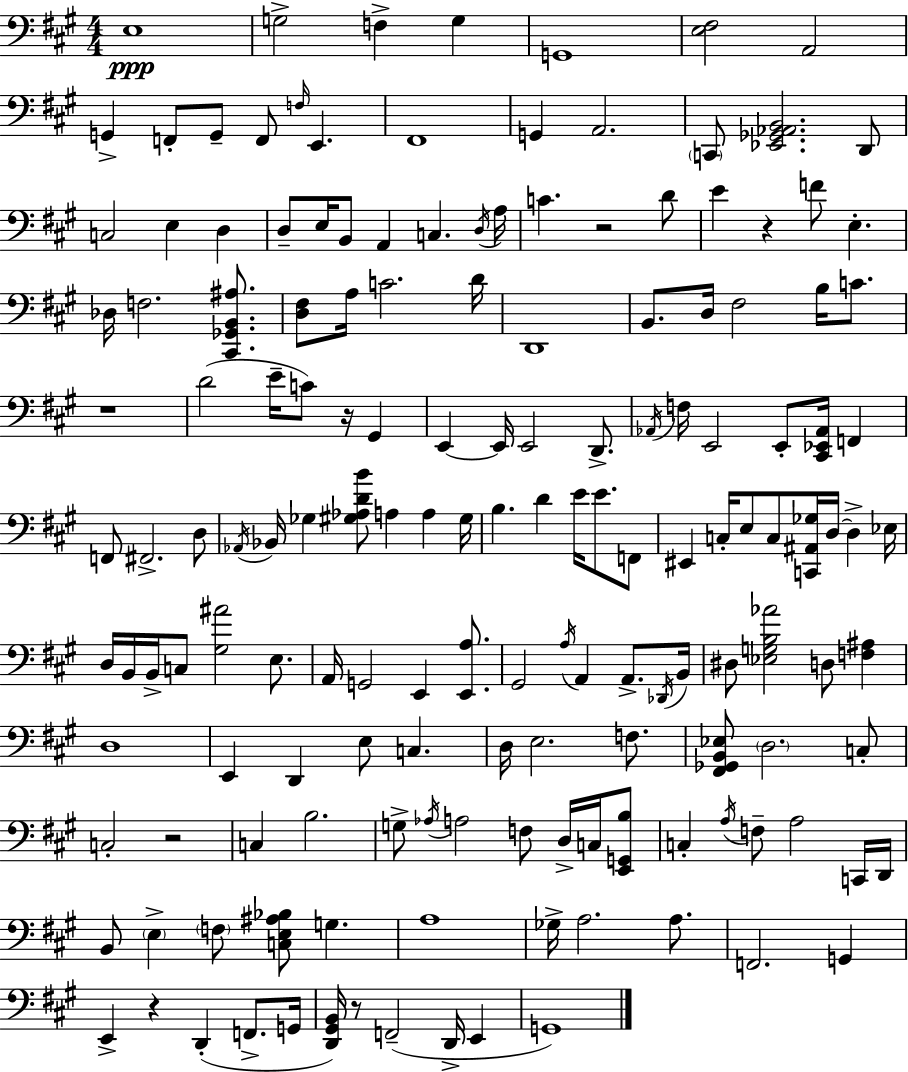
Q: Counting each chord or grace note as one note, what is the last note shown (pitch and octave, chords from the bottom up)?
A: G2